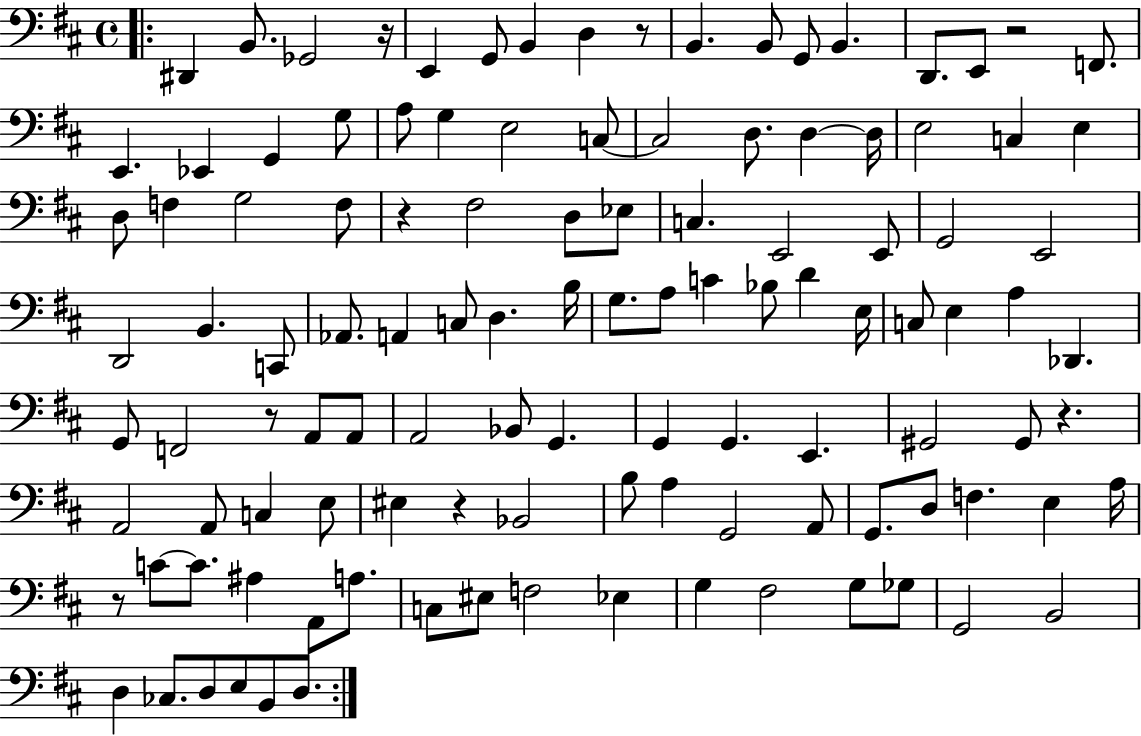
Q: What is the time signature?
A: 4/4